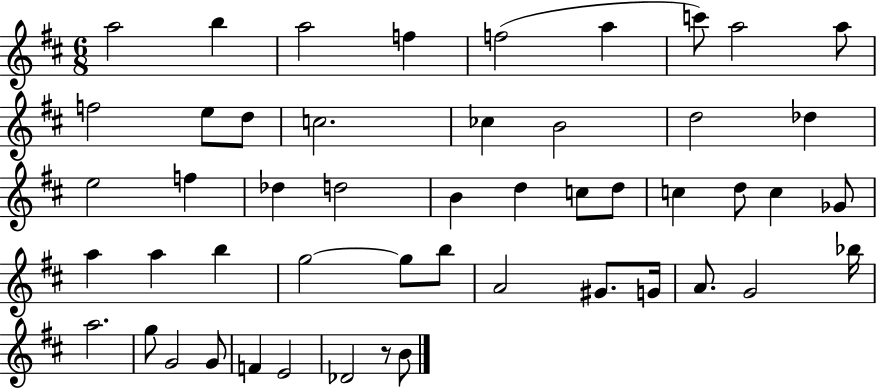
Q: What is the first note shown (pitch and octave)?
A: A5